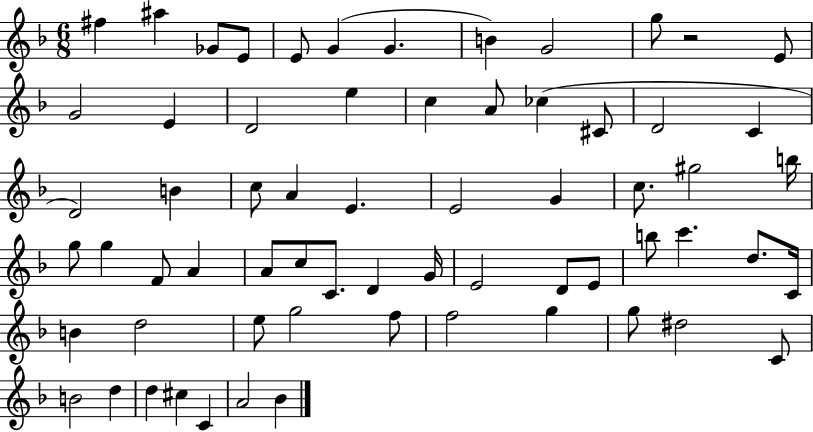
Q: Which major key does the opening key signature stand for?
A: F major